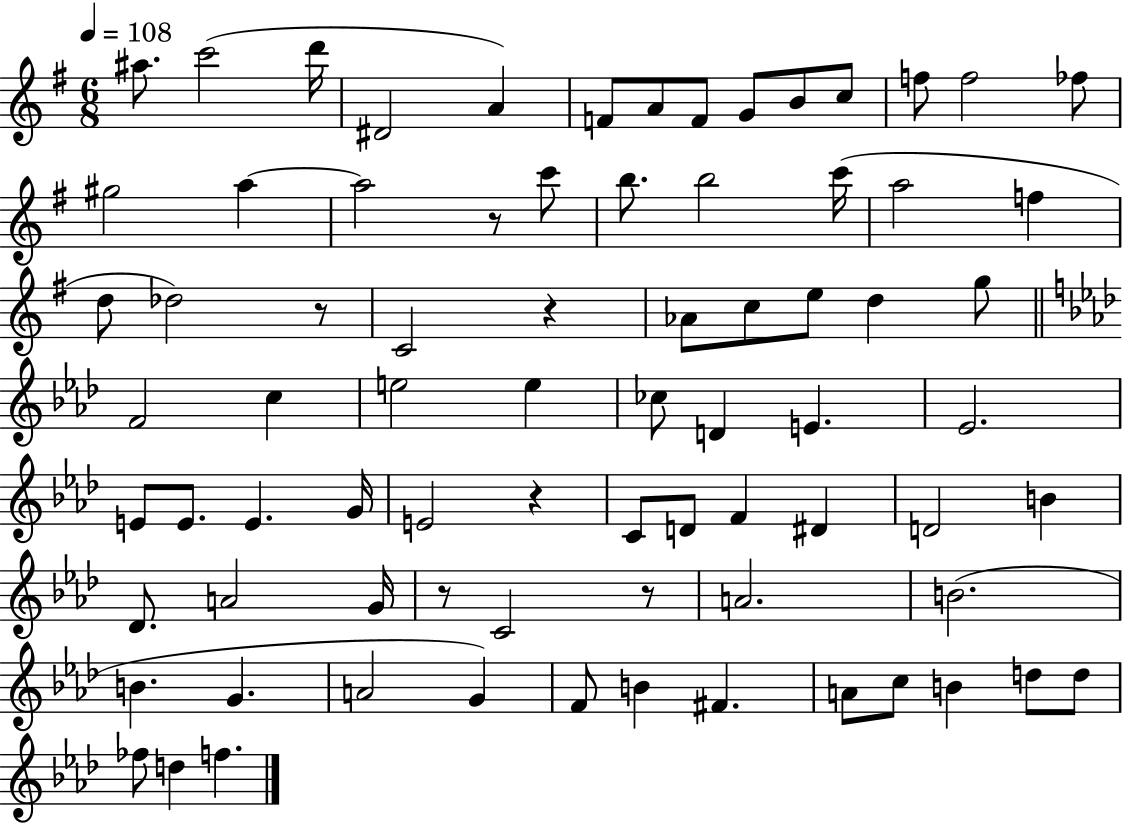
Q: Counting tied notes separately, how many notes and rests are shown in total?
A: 77